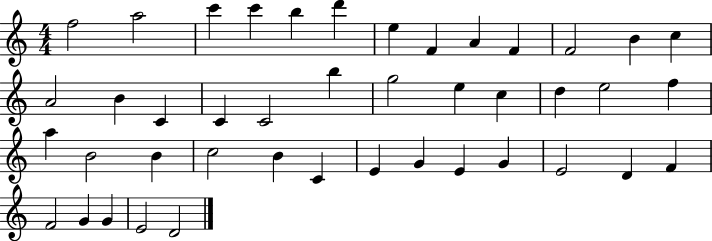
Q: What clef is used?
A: treble